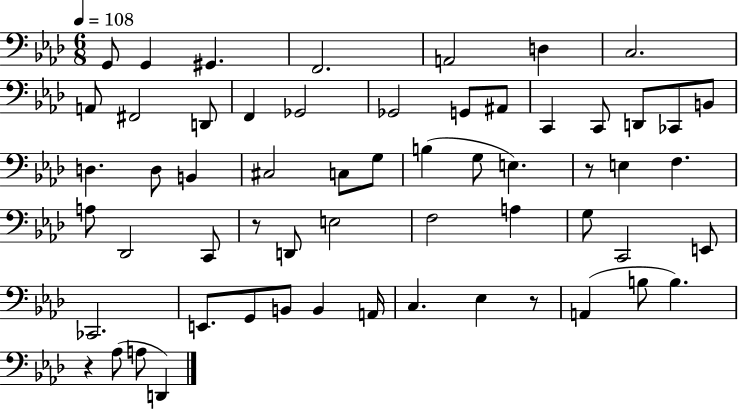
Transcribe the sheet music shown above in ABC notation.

X:1
T:
M:6/8
L:1/8
Q:1/4=108
K:Ab clef=bass
G,, G,,2 ^G,,3 | F,,6 | =A,,4 =D,2 | C,6 |
=A,, ^F,,4 =D,, | F,,2 _G,,4 | _G,,4 =G,, ^A,, | C,,2 C,, =D,, _C,, =B,, |
=D,3 =D, =B,,2 | ^C,4 =C, G, | (=B,2 G, =E,3) | z =E,2 F,3 |
=A, D,,4 C,, | z =D,, =E,4 | F,4 =A,2 | G, C,,4 =E,, |
_C,,6 | =E,,3/2 G,, =B,, =B,,2 =A,,/2 | C,3 E,2 z | (=A,,2 =B, =B,3) |
z2 (A, =A, =D,,2) |]